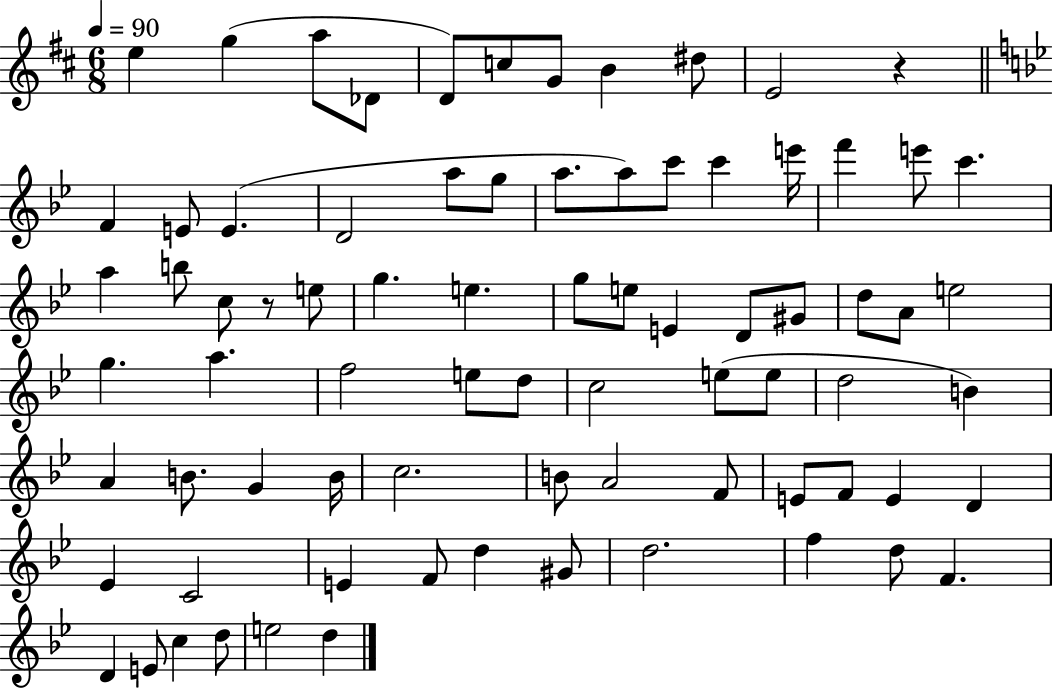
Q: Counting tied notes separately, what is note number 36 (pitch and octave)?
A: D5